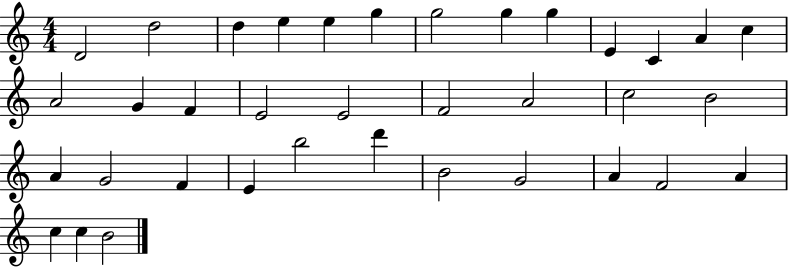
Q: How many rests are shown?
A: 0